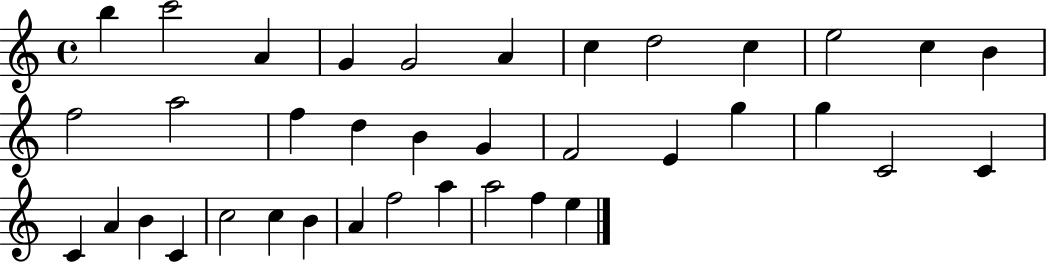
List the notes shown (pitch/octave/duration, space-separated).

B5/q C6/h A4/q G4/q G4/h A4/q C5/q D5/h C5/q E5/h C5/q B4/q F5/h A5/h F5/q D5/q B4/q G4/q F4/h E4/q G5/q G5/q C4/h C4/q C4/q A4/q B4/q C4/q C5/h C5/q B4/q A4/q F5/h A5/q A5/h F5/q E5/q